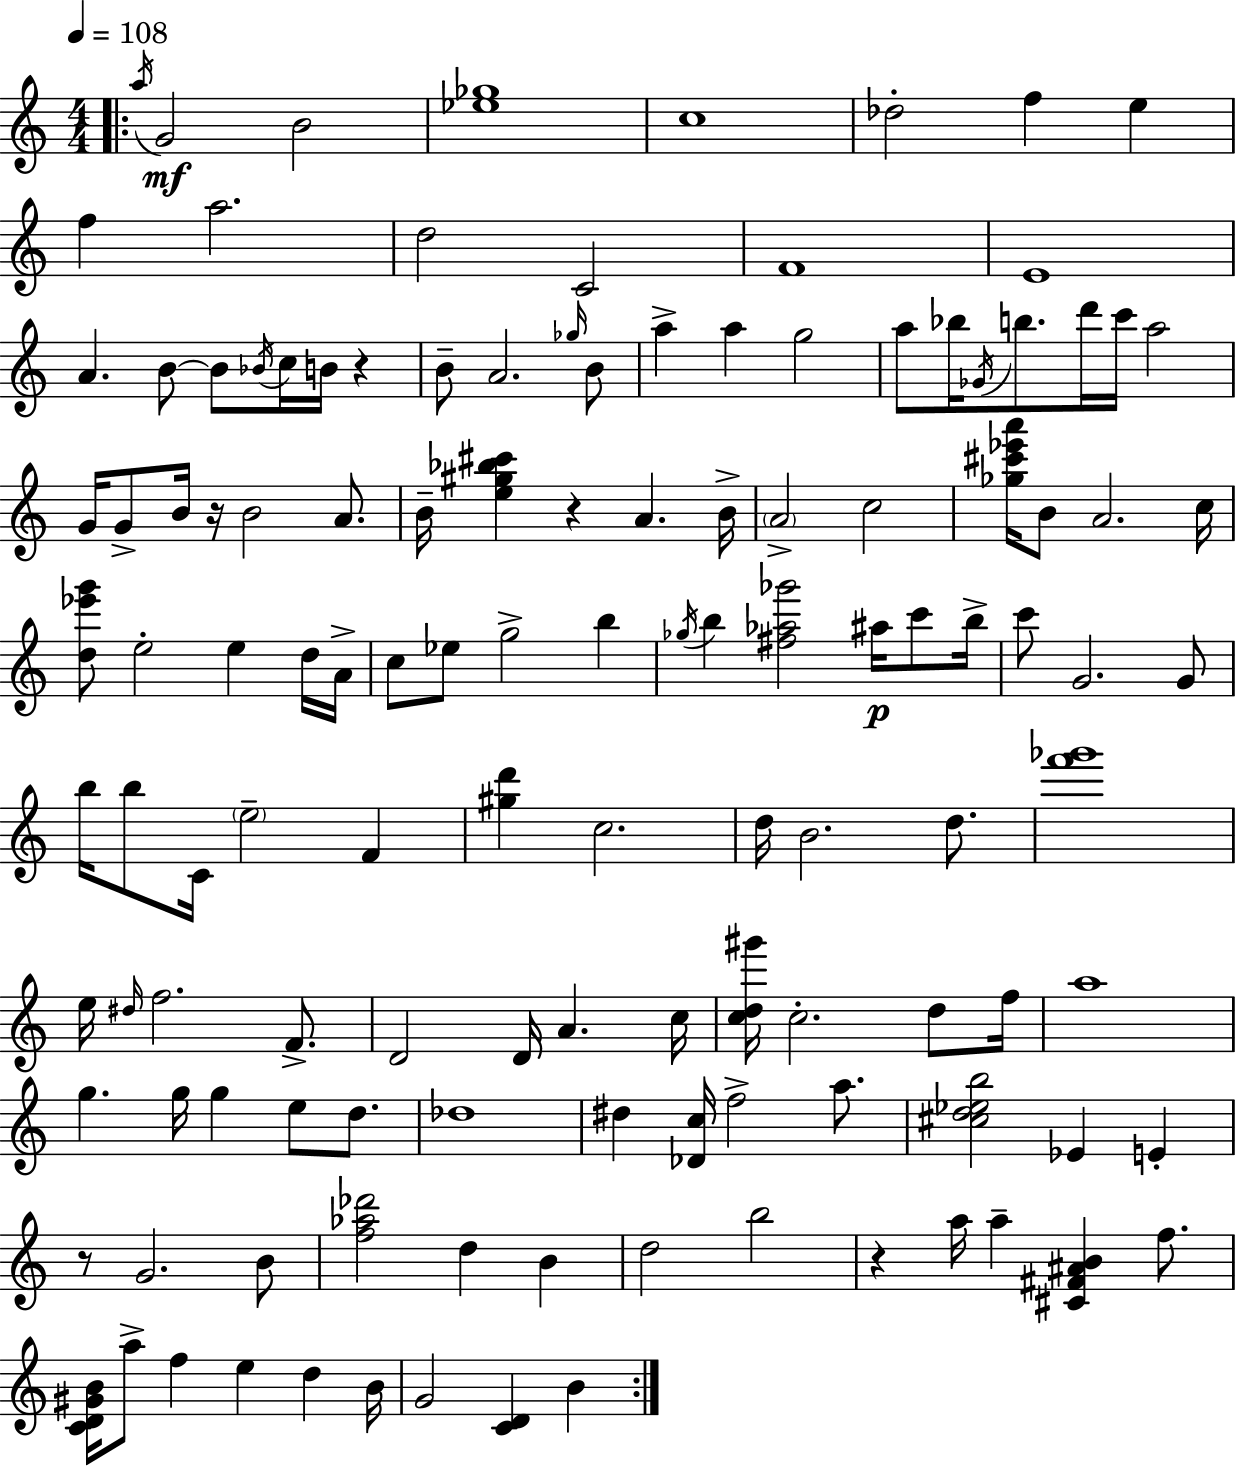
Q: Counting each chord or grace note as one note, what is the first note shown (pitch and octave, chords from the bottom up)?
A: A5